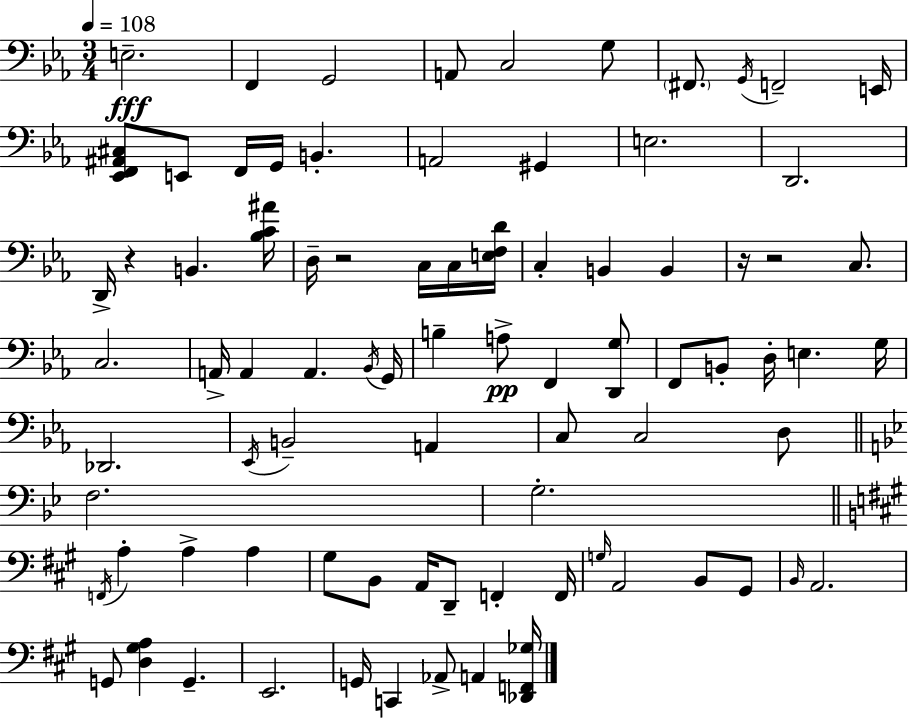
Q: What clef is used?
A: bass